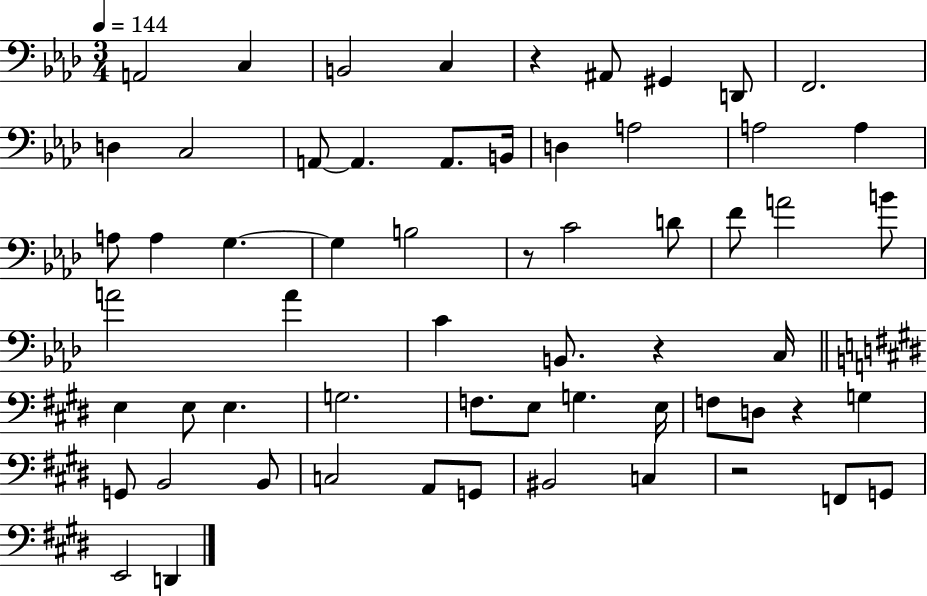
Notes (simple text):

A2/h C3/q B2/h C3/q R/q A#2/e G#2/q D2/e F2/h. D3/q C3/h A2/e A2/q. A2/e. B2/s D3/q A3/h A3/h A3/q A3/e A3/q G3/q. G3/q B3/h R/e C4/h D4/e F4/e A4/h B4/e A4/h A4/q C4/q B2/e. R/q C3/s E3/q E3/e E3/q. G3/h. F3/e. E3/e G3/q. E3/s F3/e D3/e R/q G3/q G2/e B2/h B2/e C3/h A2/e G2/e B#2/h C3/q R/h F2/e G2/e E2/h D2/q